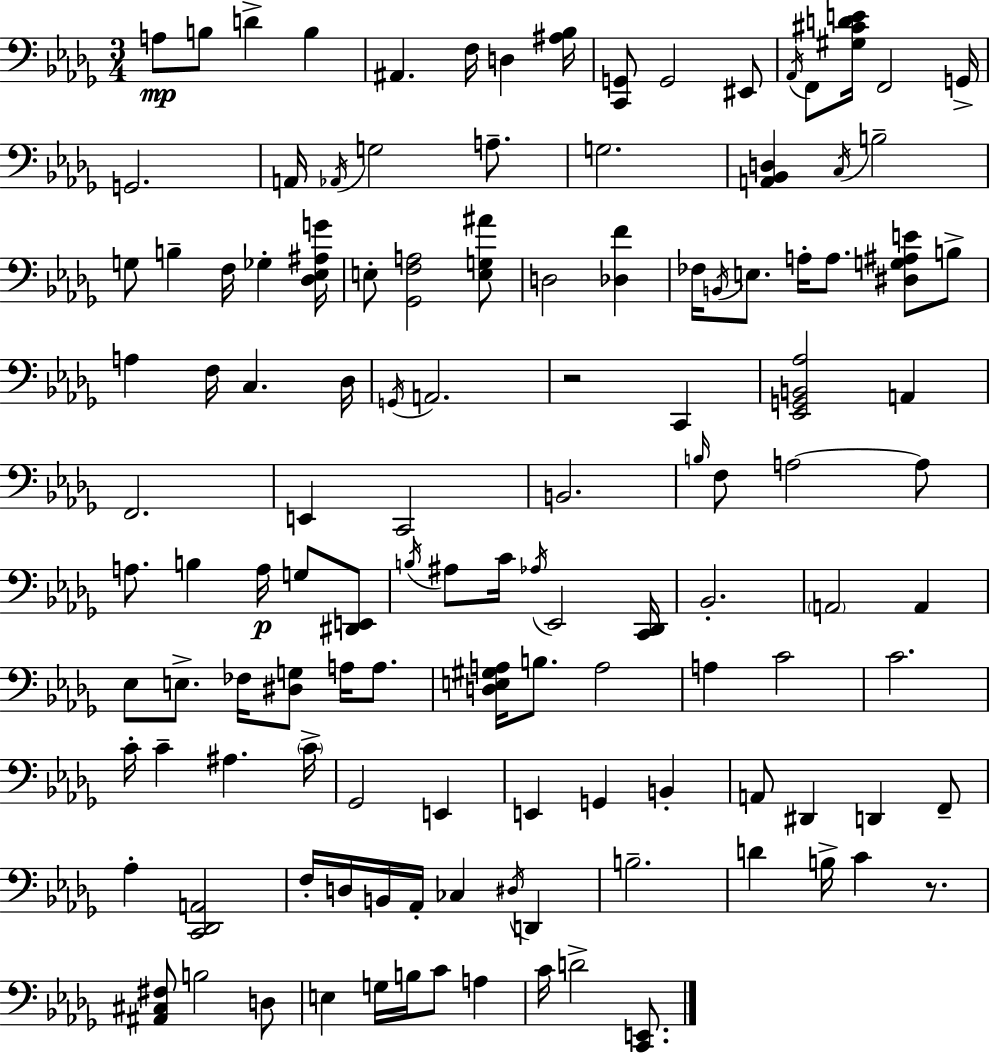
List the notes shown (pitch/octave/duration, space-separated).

A3/e B3/e D4/q B3/q A#2/q. F3/s D3/q [A#3,Bb3]/s [C2,G2]/e G2/h E#2/e {Ab2/s} F2/e [G#3,C#4,D4,E4]/s F2/h G2/s G2/h. A2/s {Ab2/s} G3/h A3/e. G3/h. [A2,Bb2,D3]/q {C3/s} B3/h G3/e B3/q F3/s Gb3/q [Db3,Eb3,A#3,G4]/s E3/e [Gb2,F3,A3]/h [E3,G3,A#4]/e D3/h [Db3,F4]/q Fb3/s {B2/s} E3/e. A3/s A3/e. [D#3,G3,A#3,E4]/e B3/e A3/q F3/s C3/q. Db3/s {G2/s} A2/h. R/h C2/q [Eb2,G2,B2,Ab3]/h A2/q F2/h. E2/q C2/h B2/h. {B3/s} F3/e A3/h A3/e A3/e. B3/q A3/s G3/e [D#2,E2]/e {B3/s} A#3/e C4/s {Ab3/s} Eb2/h [C2,Db2]/s Bb2/h. A2/h A2/q Eb3/e E3/e. Fb3/s [D#3,G3]/e A3/s A3/e. [D3,E3,G#3,A3]/s B3/e. A3/h A3/q C4/h C4/h. C4/s C4/q A#3/q. C4/s Gb2/h E2/q E2/q G2/q B2/q A2/e D#2/q D2/q F2/e Ab3/q [C2,Db2,A2]/h F3/s D3/s B2/s Ab2/s Cb3/q {D#3/s} D2/q B3/h. D4/q B3/s C4/q R/e. [A#2,C#3,F#3]/e B3/h D3/e E3/q G3/s B3/s C4/e A3/q C4/s D4/h [C2,E2]/e.